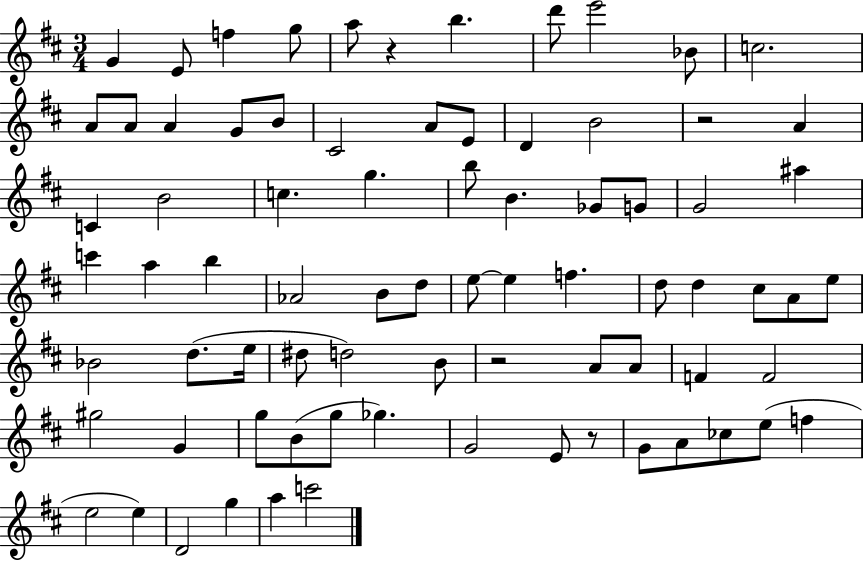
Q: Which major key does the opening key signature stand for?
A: D major